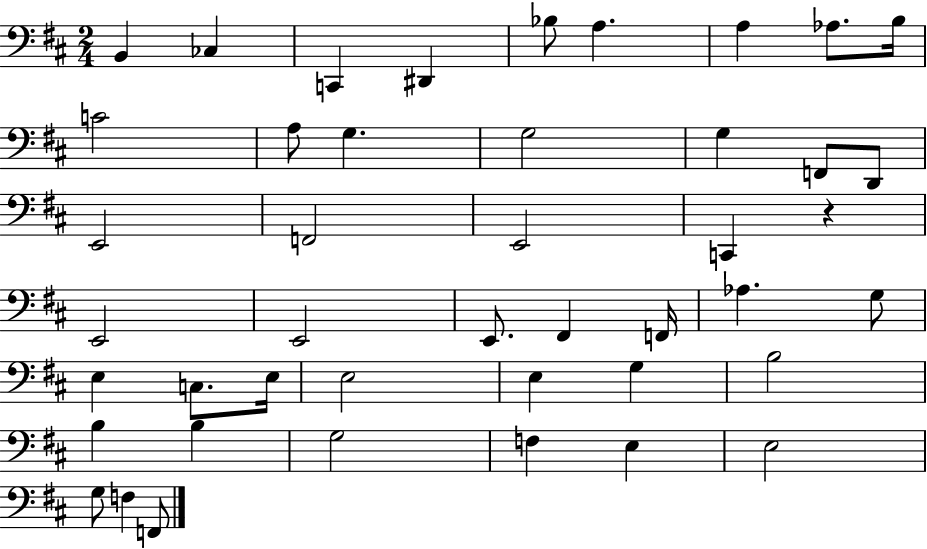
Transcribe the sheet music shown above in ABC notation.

X:1
T:
M:2/4
L:1/8
K:D clef=bass
B,,2 _C,2 | =C,,2 ^D,,2 | _B, A,3 | A,2 _A,3/2 B,/2 |
=C4 | A, G,3 | G,4 | G,2 =F,, D,, |
E,,4 | =F,,4 | E,,4 | =C,,2 z2 |
E,,4 | E,,4 | E,,3/2 F,,2 =F,,/2 | _A,3 G, |
E,2 =C,3/2 E,/2 | E,4 | E,2 G,2 | B,4 |
B,2 B,2 | G,4 | =F,2 E,2 | E,4 |
G, =F,2 =F,, |]